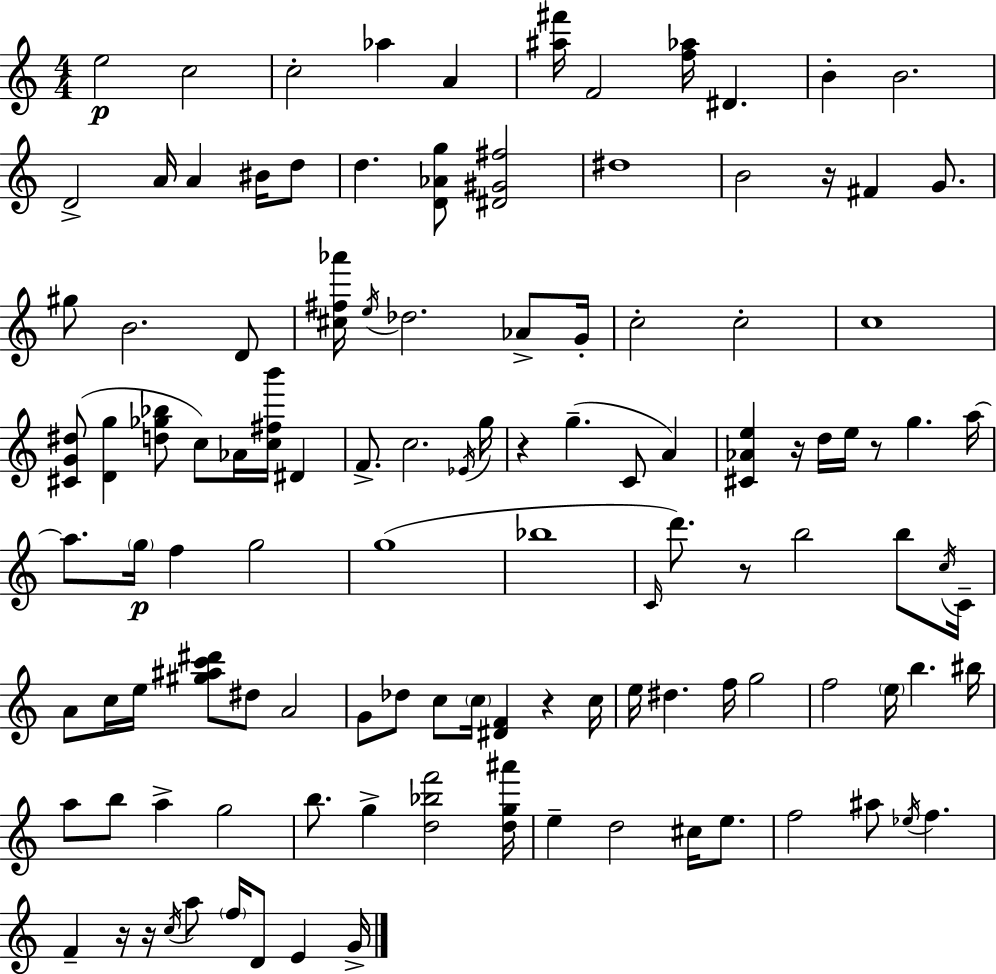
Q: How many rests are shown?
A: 8